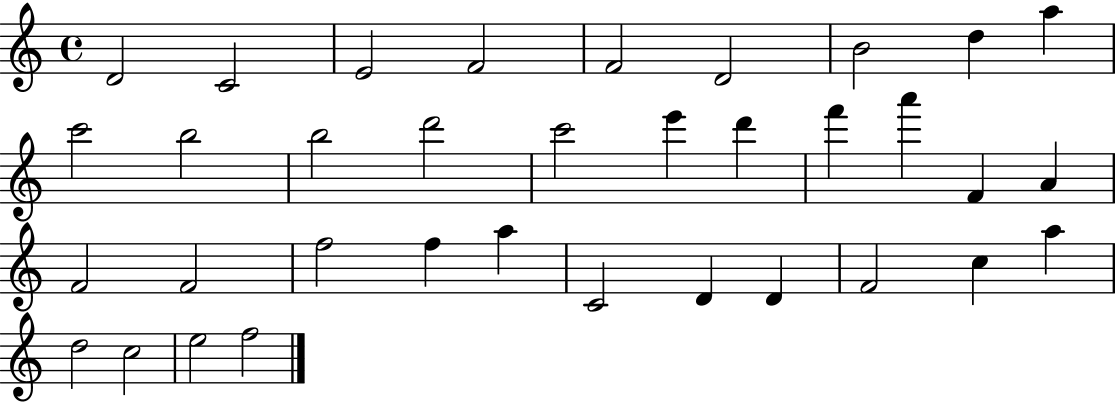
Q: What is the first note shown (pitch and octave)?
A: D4